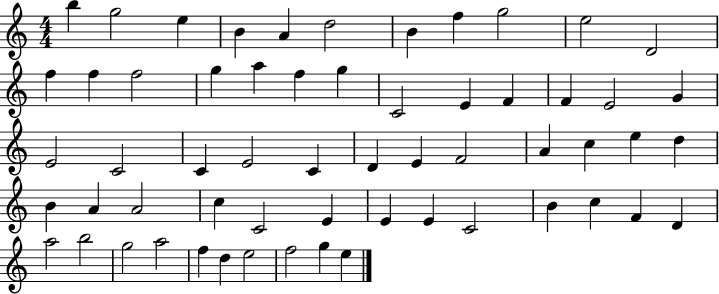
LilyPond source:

{
  \clef treble
  \numericTimeSignature
  \time 4/4
  \key c \major
  b''4 g''2 e''4 | b'4 a'4 d''2 | b'4 f''4 g''2 | e''2 d'2 | \break f''4 f''4 f''2 | g''4 a''4 f''4 g''4 | c'2 e'4 f'4 | f'4 e'2 g'4 | \break e'2 c'2 | c'4 e'2 c'4 | d'4 e'4 f'2 | a'4 c''4 e''4 d''4 | \break b'4 a'4 a'2 | c''4 c'2 e'4 | e'4 e'4 c'2 | b'4 c''4 f'4 d'4 | \break a''2 b''2 | g''2 a''2 | f''4 d''4 e''2 | f''2 g''4 e''4 | \break \bar "|."
}